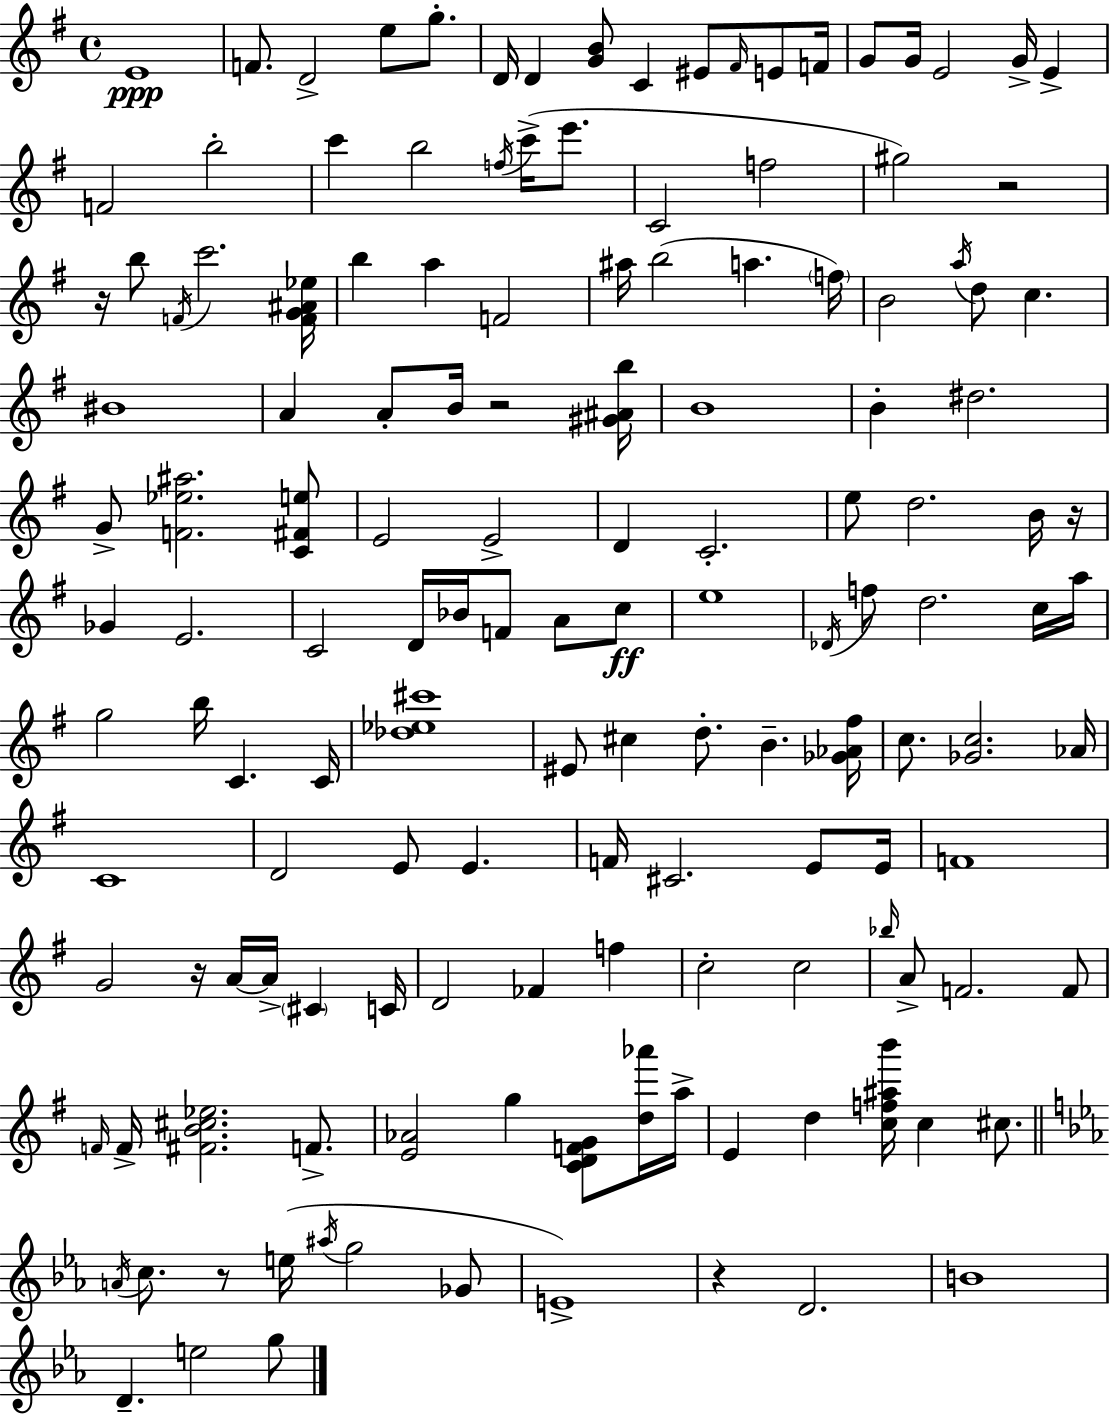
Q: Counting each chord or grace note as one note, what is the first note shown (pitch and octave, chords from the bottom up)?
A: E4